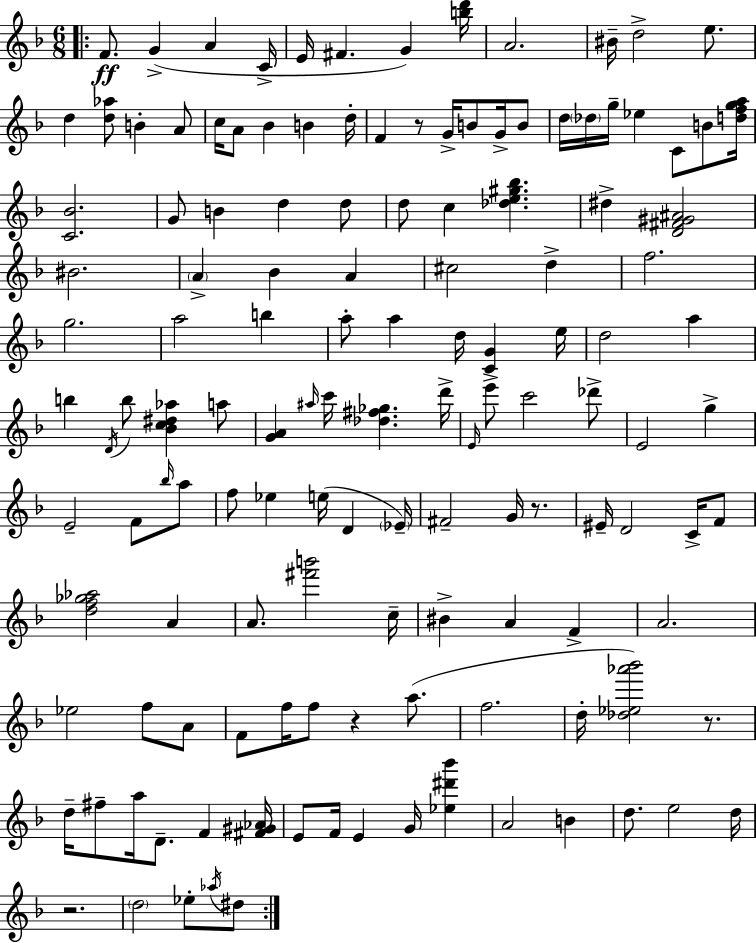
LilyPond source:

{
  \clef treble
  \numericTimeSignature
  \time 6/8
  \key d \minor
  \repeat volta 2 { \bar ".|:" f'8.\ff g'4->( a'4 c'16-> | e'16 fis'4. g'4) <b'' d'''>16 | a'2. | bis'16-- d''2-> e''8. | \break d''4 <d'' aes''>8 b'4-. a'8 | c''16 a'8 bes'4 b'4 d''16-. | f'4 r8 g'16-> b'8 g'16-> b'8 | d''16 \parenthesize des''16 g''16-- ees''4 c'8 b'8 <d'' f'' g'' a''>16 | \break <c' bes'>2. | g'8 b'4 d''4 d''8 | d''8 c''4 <des'' e'' gis'' bes''>4. | dis''4-> <d' fis' gis' ais'>2 | \break bis'2. | \parenthesize a'4-> bes'4 a'4 | cis''2 d''4-> | f''2. | \break g''2. | a''2 b''4 | a''8-. a''4 d''16 <c' g'>4 e''16 | d''2 a''4 | \break b''4 \acciaccatura { d'16 } b''8 <bes' c'' dis'' aes''>4 a''8 | <g' a'>4 \grace { ais''16 } c'''16 <des'' fis'' ges''>4. d'''16-> | \grace { e'16 } e'''8-> c'''2 des'''8-> | e'2 g''4-> | \break e'2-- f'8 \grace { bes''16 } a''8 | f''8 ees''4 e''16( d'4 \parenthesize ees'16--) | fis'2-- g'16 r8. | eis'16-- d'2 c'16-> f'8 | \break <d'' f'' ges'' aes''>2 a'4 | a'8. <fis''' b'''>2 c''16-- | bis'4-> a'4 f'4-> | a'2. | \break ees''2 f''8 a'8 | f'8 f''16 f''8 r4 a''8.( | f''2. | d''16-. <des'' ees'' aes''' bes'''>2) r8. | \break d''16-- fis''8-- a''16 d'8.-- f'4 <fis' gis' aes'>16 | e'8 f'16 e'4 g'16 <ees'' dis''' bes'''>4 | a'2 b'4 | d''8. e''2 d''16 | \break r2. | \parenthesize d''2 ees''8-. \acciaccatura { aes''16 } dis''8 | }
}